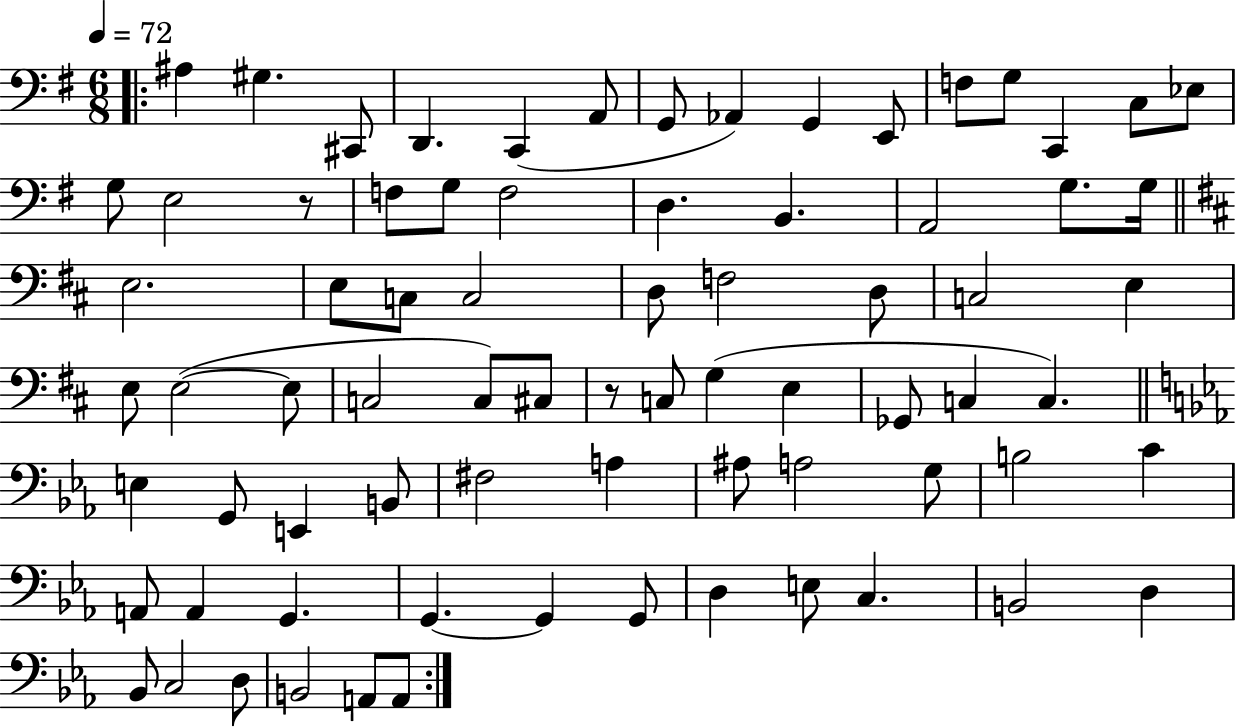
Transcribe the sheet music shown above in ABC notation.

X:1
T:
M:6/8
L:1/8
Q:1/4=72
K:G clef=bass
|: ^A,2 ^G,3 ^C,, | D,,3 (C,,2 A,, | G,, _A,,2) G,,2 E,, | =F, G, C,,2 C, _E, |
G, E,4 z | =F, G, =F,4 | D,3 B,,3 | A,,4 G,3/2 G,/2 ||
K:D clef=bass
E,6 | E, =C, =C,4 | D, =F,4 D, | =C,4 E,2 |
E, (E,4- E, | =C,4 =C,) ^C, | z =C, (G,2 E,2 | _G,, =C,2 =C,3) ||
K:Cm clef=bass
=E,2 G,, =E,,2 =B,, | ^F,4 =A,2 | ^A, =A,4 G, | =B,4 C2 |
=A,, =A,,2 G,,3 | G,,3- G,,2 G,, | D,2 =E, C,3 | =B,,4 D,2 |
B,, C,4 D, | =B,,4 =A,, =A,, :|